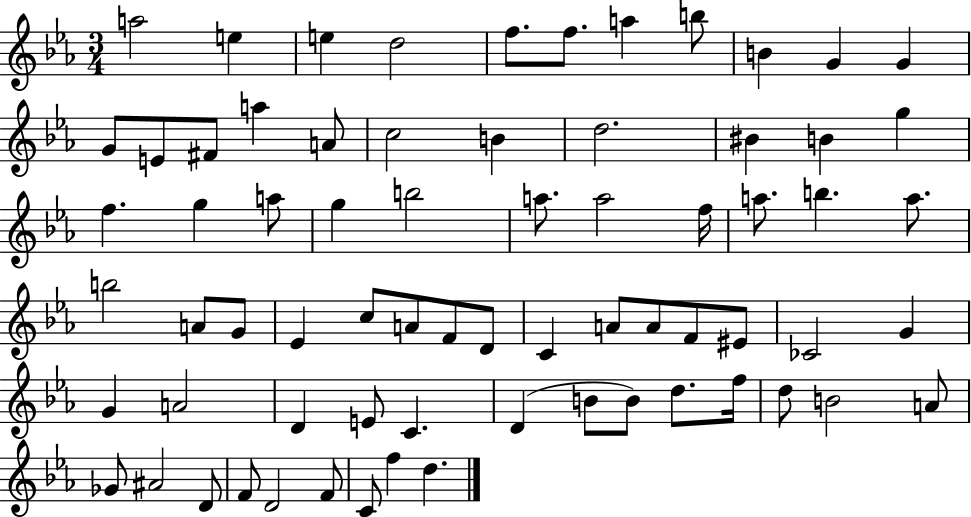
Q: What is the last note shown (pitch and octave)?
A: D5